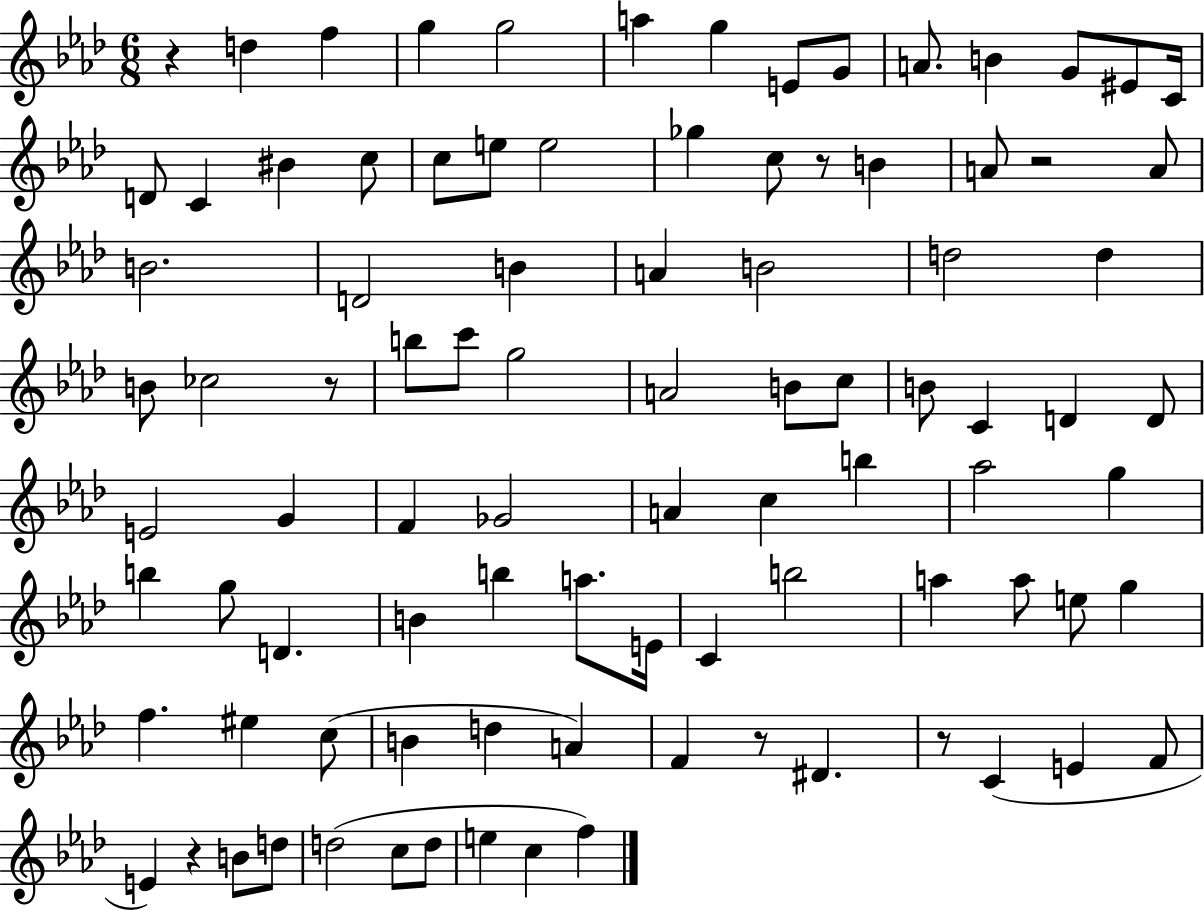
R/q D5/q F5/q G5/q G5/h A5/q G5/q E4/e G4/e A4/e. B4/q G4/e E#4/e C4/s D4/e C4/q B#4/q C5/e C5/e E5/e E5/h Gb5/q C5/e R/e B4/q A4/e R/h A4/e B4/h. D4/h B4/q A4/q B4/h D5/h D5/q B4/e Cb5/h R/e B5/e C6/e G5/h A4/h B4/e C5/e B4/e C4/q D4/q D4/e E4/h G4/q F4/q Gb4/h A4/q C5/q B5/q Ab5/h G5/q B5/q G5/e D4/q. B4/q B5/q A5/e. E4/s C4/q B5/h A5/q A5/e E5/e G5/q F5/q. E#5/q C5/e B4/q D5/q A4/q F4/q R/e D#4/q. R/e C4/q E4/q F4/e E4/q R/q B4/e D5/e D5/h C5/e D5/e E5/q C5/q F5/q